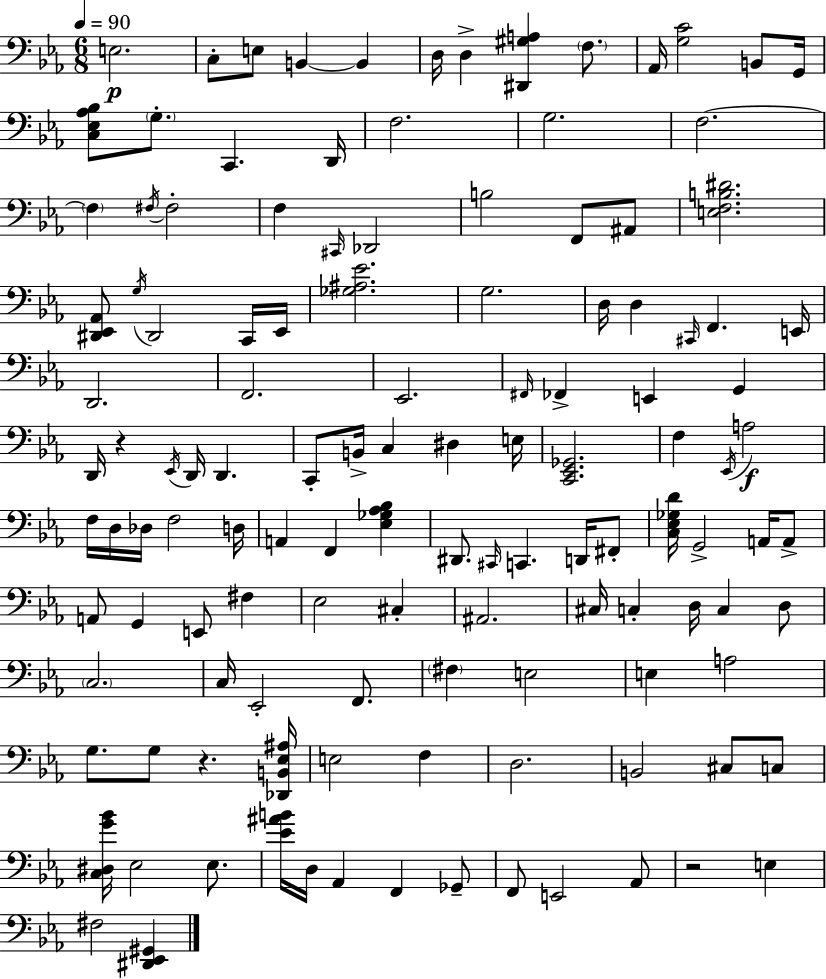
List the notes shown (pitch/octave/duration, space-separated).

E3/h. C3/e E3/e B2/q B2/q D3/s D3/q [D#2,G#3,A3]/q F3/e. Ab2/s [G3,C4]/h B2/e G2/s [C3,Eb3,Ab3,Bb3]/e G3/e. C2/q. D2/s F3/h. G3/h. F3/h. F3/q {F#3/s} F#3/h F3/q {C#2/s} Db2/h B3/h F2/e A#2/e [E3,F3,B3,D#4]/h. [D#2,Eb2,Ab2]/e {G3/s} D#2/h C2/s Eb2/s [Gb3,A#3,Eb4]/h. G3/h. D3/s D3/q {C#2/s} F2/q. E2/s D2/h. F2/h. Eb2/h. {F#2/s} Fb2/q E2/q G2/q D2/s R/q {Eb2/s} D2/s D2/q. C2/e B2/s C3/q D#3/q E3/s [C2,Eb2,Gb2]/h. F3/q {Eb2/s} A3/h F3/s D3/s Db3/s F3/h D3/s A2/q F2/q [Eb3,Gb3,Ab3,Bb3]/q D#2/e. {C#2/s} C2/q. D2/s F#2/e [C3,Eb3,Gb3,D4]/s G2/h A2/s A2/e A2/e G2/q E2/e F#3/q Eb3/h C#3/q A#2/h. C#3/s C3/q D3/s C3/q D3/e C3/h. C3/s Eb2/h F2/e. F#3/q E3/h E3/q A3/h G3/e. G3/e R/q. [Db2,B2,Eb3,A#3]/s E3/h F3/q D3/h. B2/h C#3/e C3/e [C3,D#3,G4,Bb4]/s Eb3/h Eb3/e. [Eb4,A#4,B4]/s D3/s Ab2/q F2/q Gb2/e F2/e E2/h Ab2/e R/h E3/q F#3/h [D#2,Eb2,G#2]/q